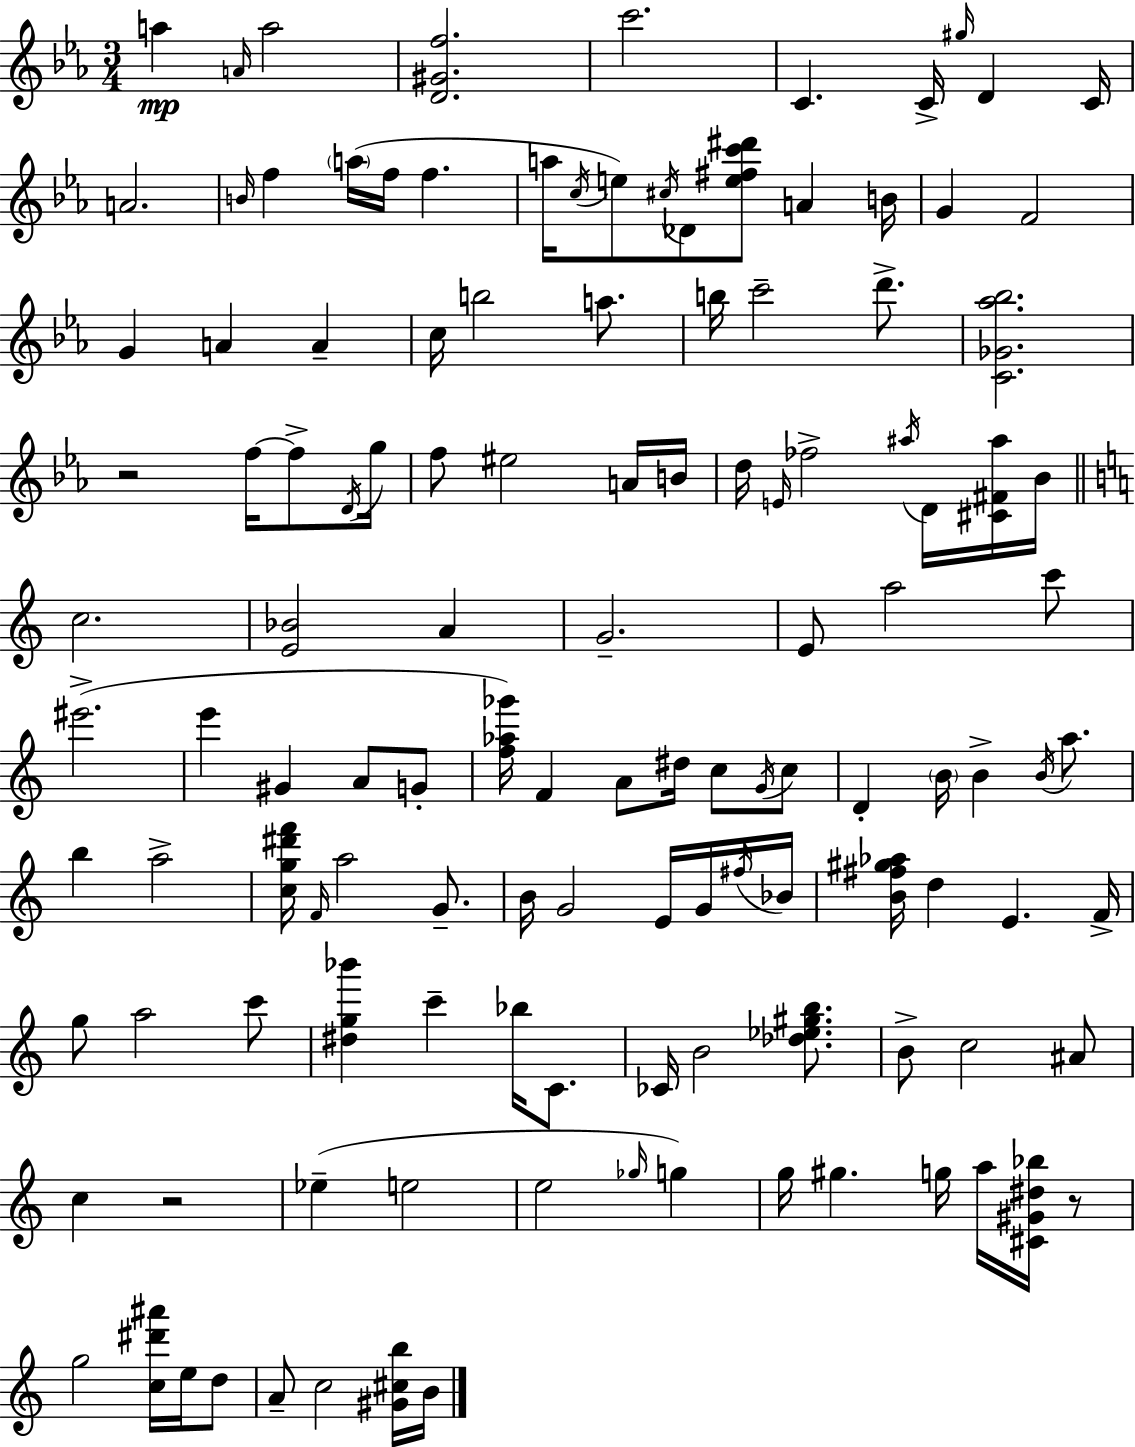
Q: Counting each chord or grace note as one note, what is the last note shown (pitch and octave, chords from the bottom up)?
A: B4